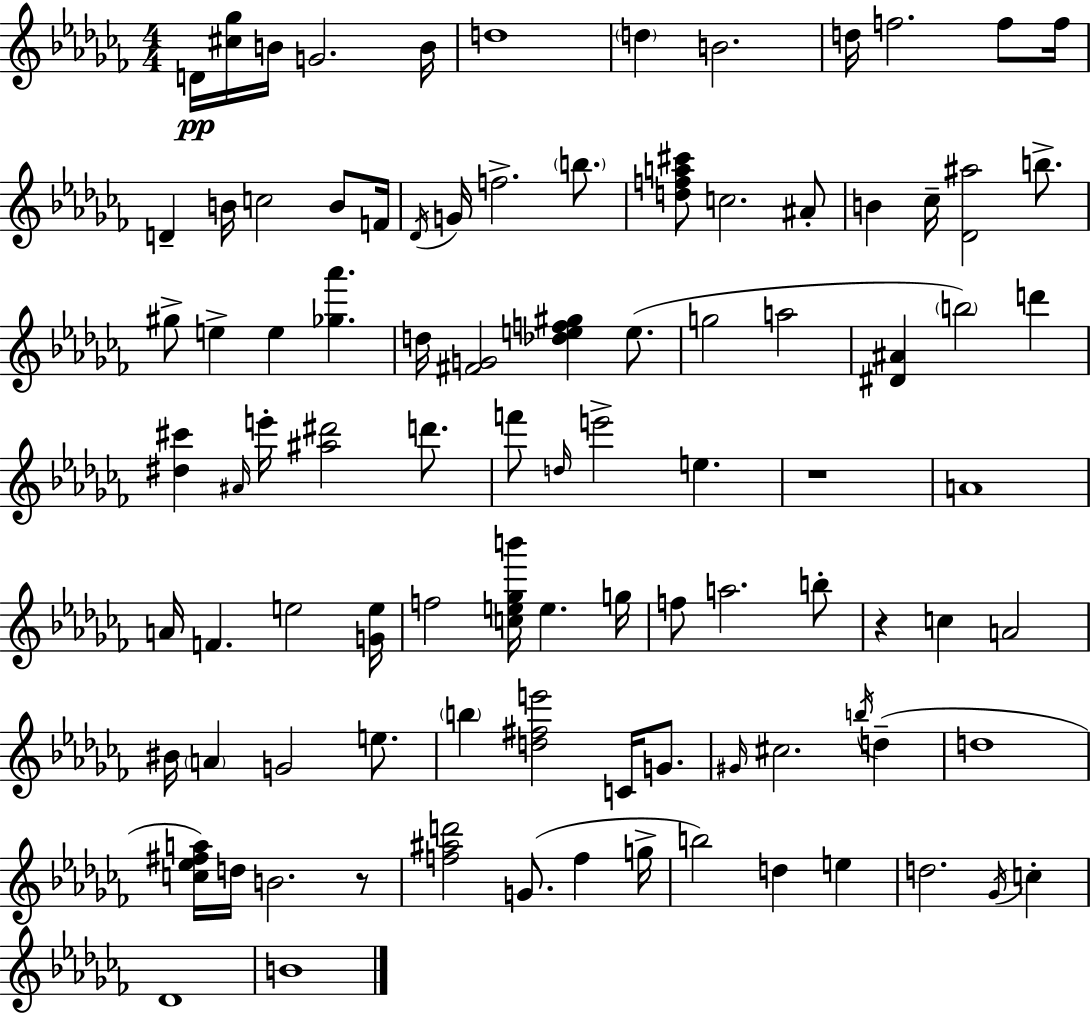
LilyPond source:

{
  \clef treble
  \numericTimeSignature
  \time 4/4
  \key aes \minor
  d'16\pp <cis'' ges''>16 b'16 g'2. b'16 | d''1 | \parenthesize d''4 b'2. | d''16 f''2. f''8 f''16 | \break d'4-- b'16 c''2 b'8 f'16 | \acciaccatura { des'16 } g'16 f''2.-> \parenthesize b''8. | <d'' f'' a'' cis'''>8 c''2. ais'8-. | b'4 ces''16-- <des' ais''>2 b''8.-> | \break gis''8-> e''4-> e''4 <ges'' aes'''>4. | d''16 <fis' g'>2 <des'' e'' f'' gis''>4 e''8.( | g''2 a''2 | <dis' ais'>4 \parenthesize b''2) d'''4 | \break <dis'' cis'''>4 \grace { ais'16 } e'''16-. <ais'' dis'''>2 d'''8. | f'''8 \grace { d''16 } e'''2-> e''4. | r1 | a'1 | \break a'16 f'4. e''2 <g' e''>16 | f''2 <c'' e'' ges'' b'''>16 e''4. g''16 | f''8 a''2. b''8-. | r4 c''4 a'2 | \break bis'16 \parenthesize a'4 g'2 e''8. | \parenthesize b''4 <d'' fis'' e'''>2 c'16 g'8. | \grace { gis'16 } cis''2. \acciaccatura { b''16 }( d''4-- | d''1 | \break <c'' ees'' fis'' a''>16) d''16 b'2. r8 | <f'' ais'' d'''>2 g'8.( f''4 g''16-> | b''2) d''4 e''4 | d''2. \acciaccatura { ges'16 } c''4-. | \break des'1 | b'1 | \bar "|."
}